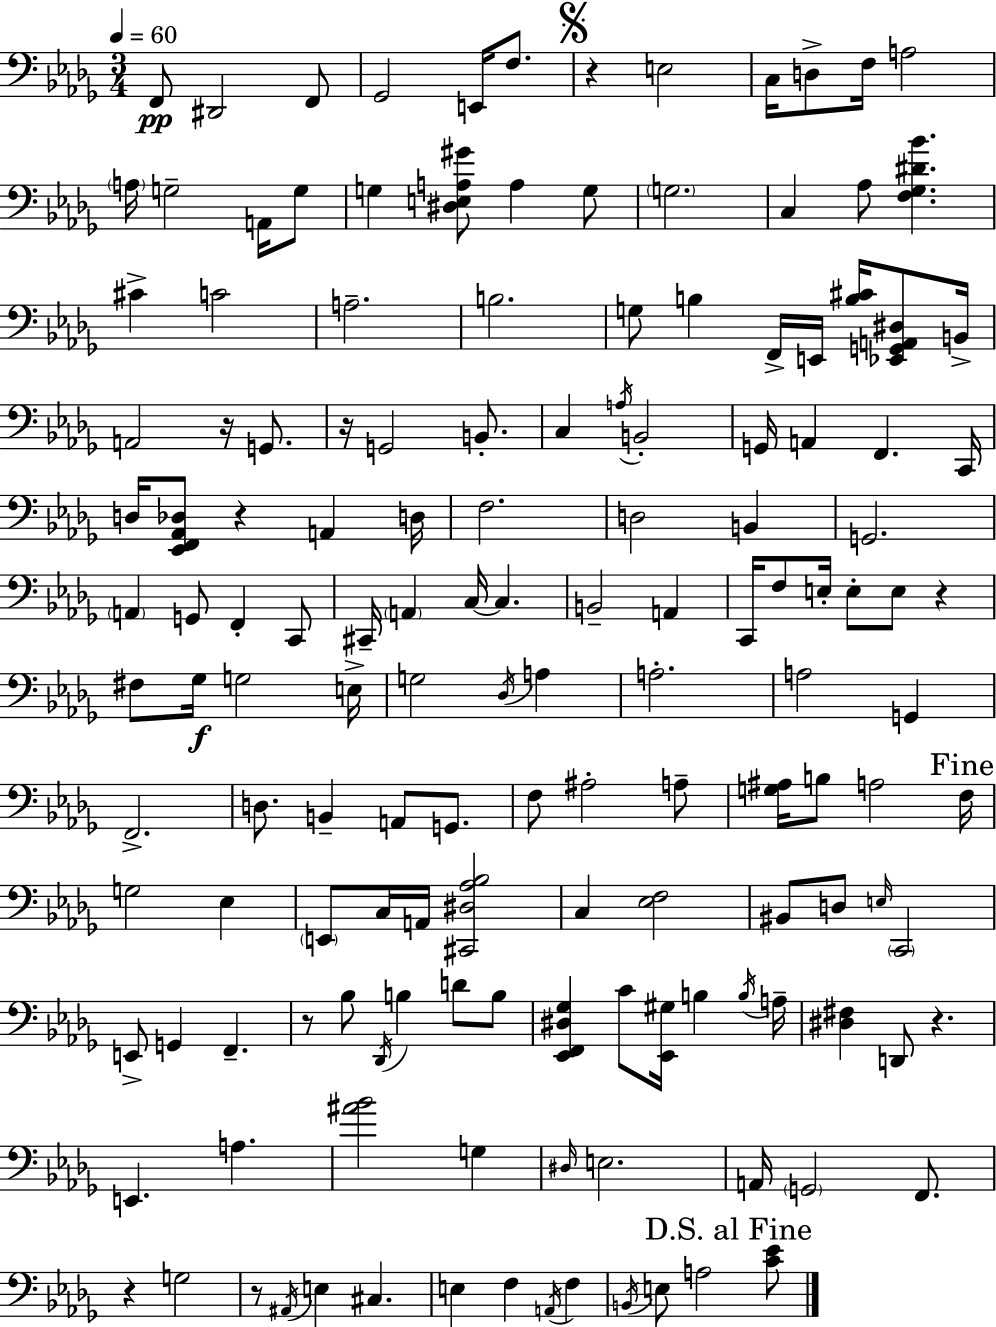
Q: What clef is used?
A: bass